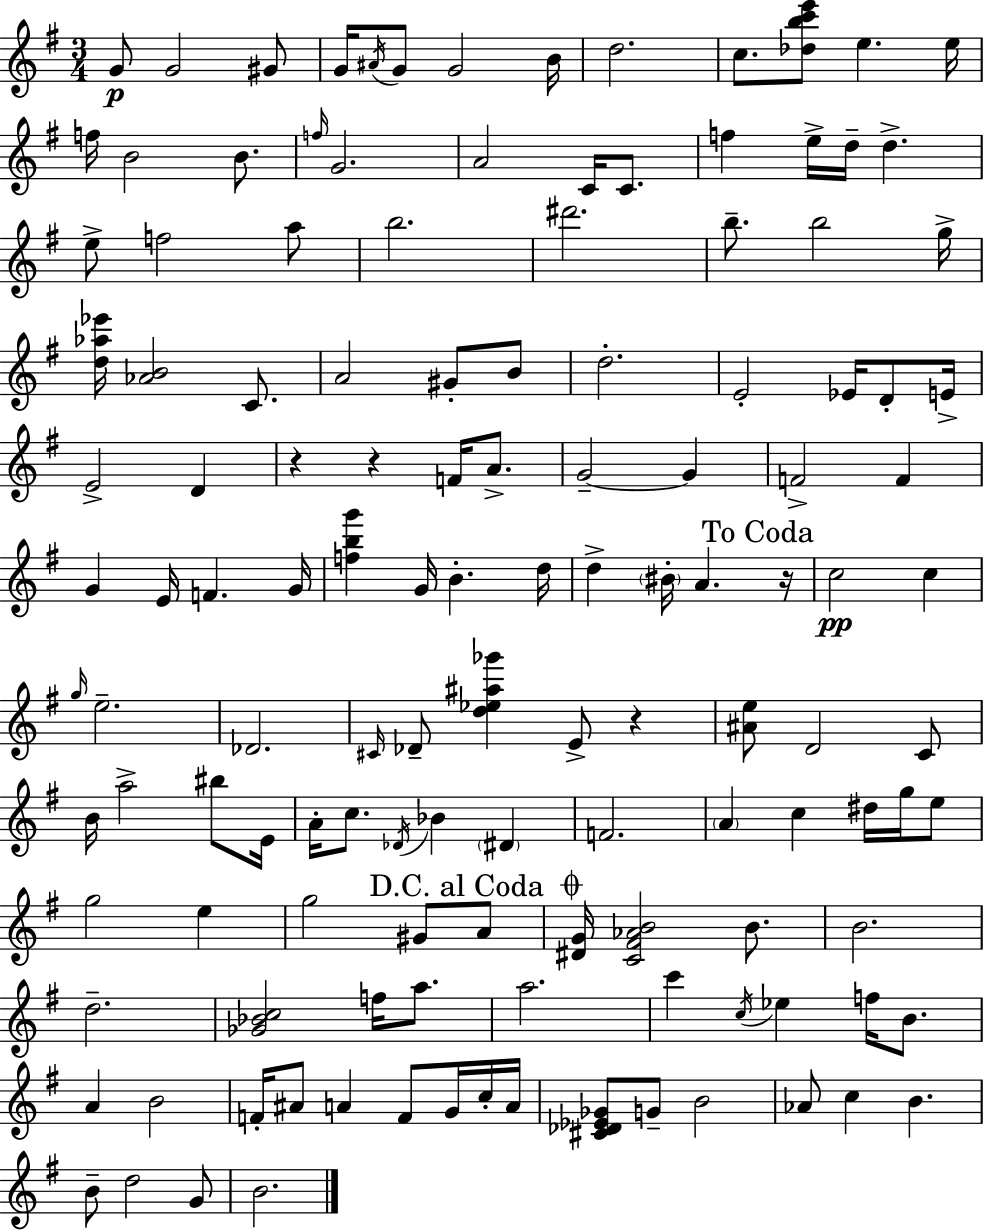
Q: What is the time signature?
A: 3/4